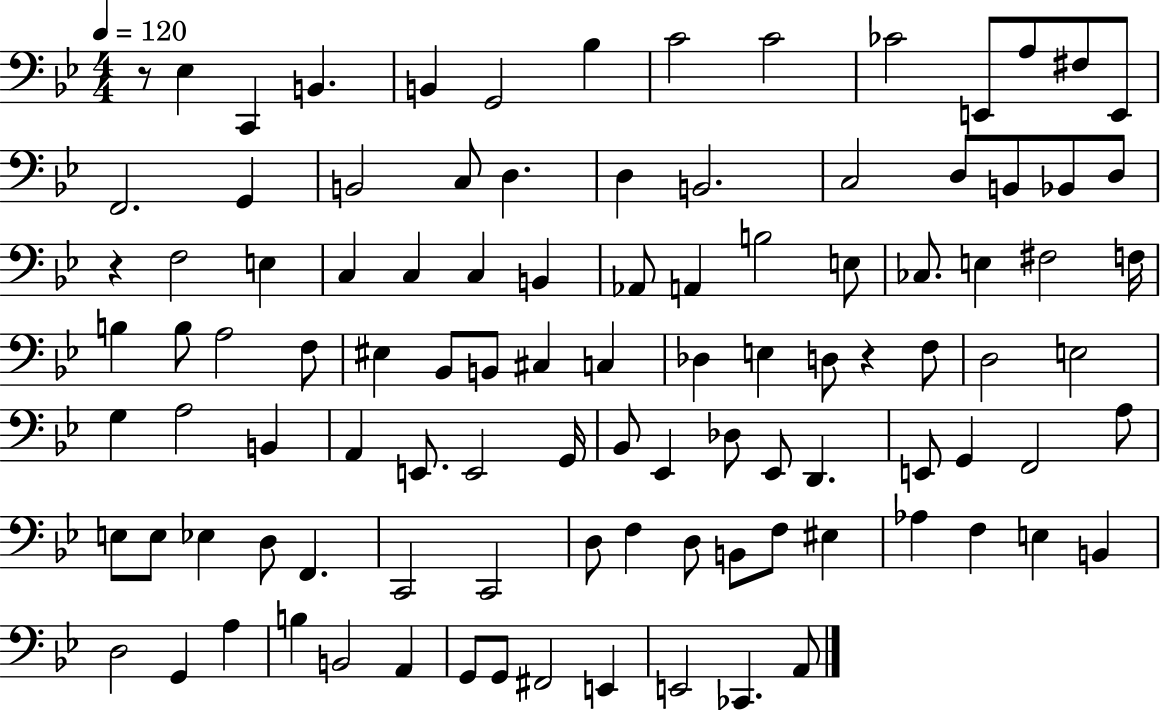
X:1
T:
M:4/4
L:1/8
Q:1/4=120
K:Bb clef=bass
z E,2 C,,2 =B,,3 | =B,,2 G,,4 _B,2 | C4 C4 | _C4 =E,, A, ^F, =E,, |
F,,6 G,,2 | =B,,4 C, D,3 | D,2 =B,,6 | C,4 D, =B,, _B,, D, |
z2 F,4 =E,2 | C,2 C,2 C,2 =B,,2 | _A,, =A,,2 =B,4 =E, | _C,3/2 =E,2 ^F,4 =F,/2 |
=B,2 =B, A,4 F, | ^E,2 B,, =B,, ^C,2 =C,2 | _D,2 =E,2 =D, z2 F, | D,4 =E,4 |
G,2 A,4 =B,,2 | A,,2 =E,,3/2 =E,,4 G,,/2 | B,, E,,2 _D, E,, =D,,3 | =E,, G,,2 F,,4 A, |
=E, =E, _E,2 D, F,,3 | C,,4 C,,4 | D, F,2 D, =B,, F, ^E,2 | _A,2 F,2 =E,2 =B,,2 |
D,4 G,,2 A,2 | =B,2 =B,,4 A,,2 | G,, G,, ^F,,4 =E,,2 | =E,,4 _C,,3 A,, |]